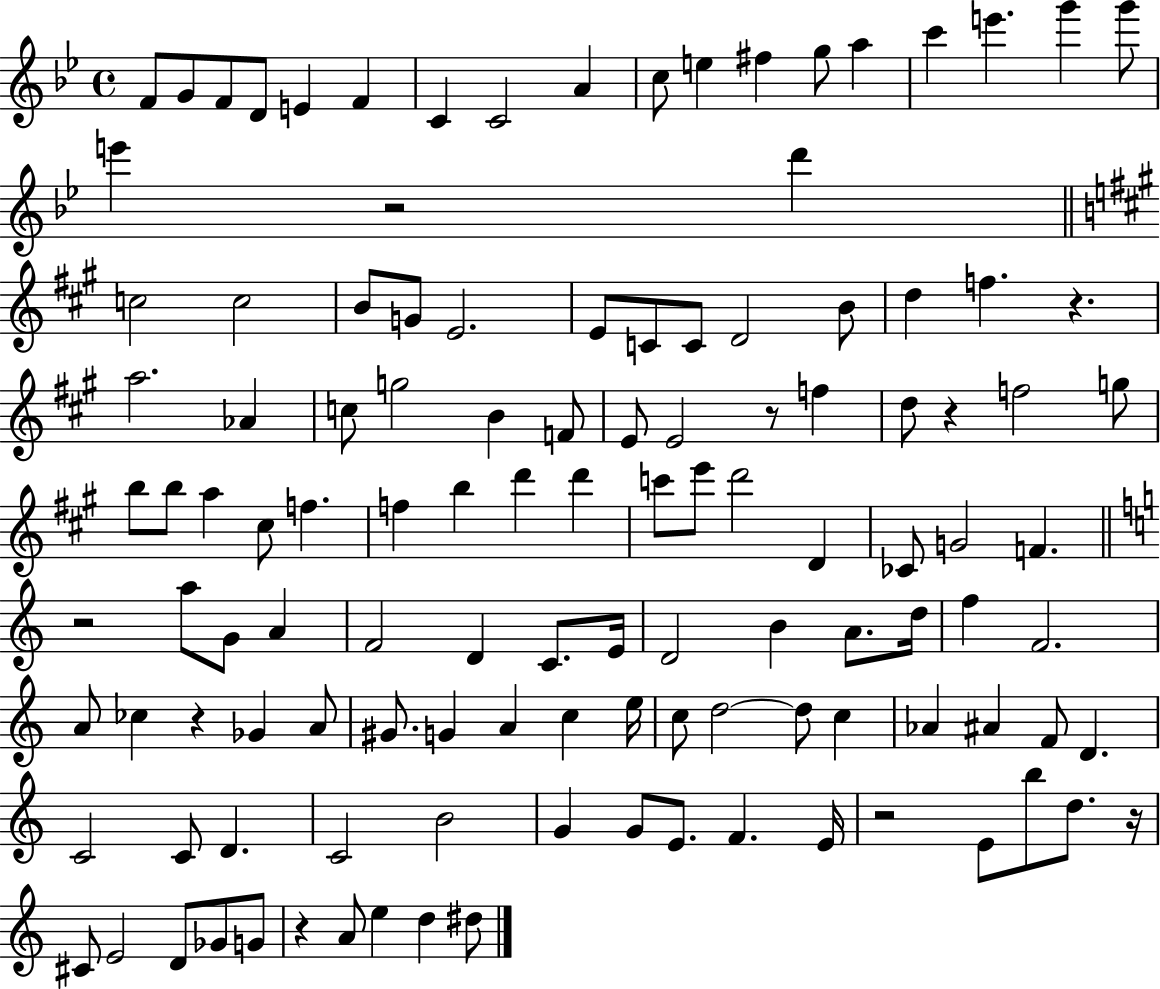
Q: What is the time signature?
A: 4/4